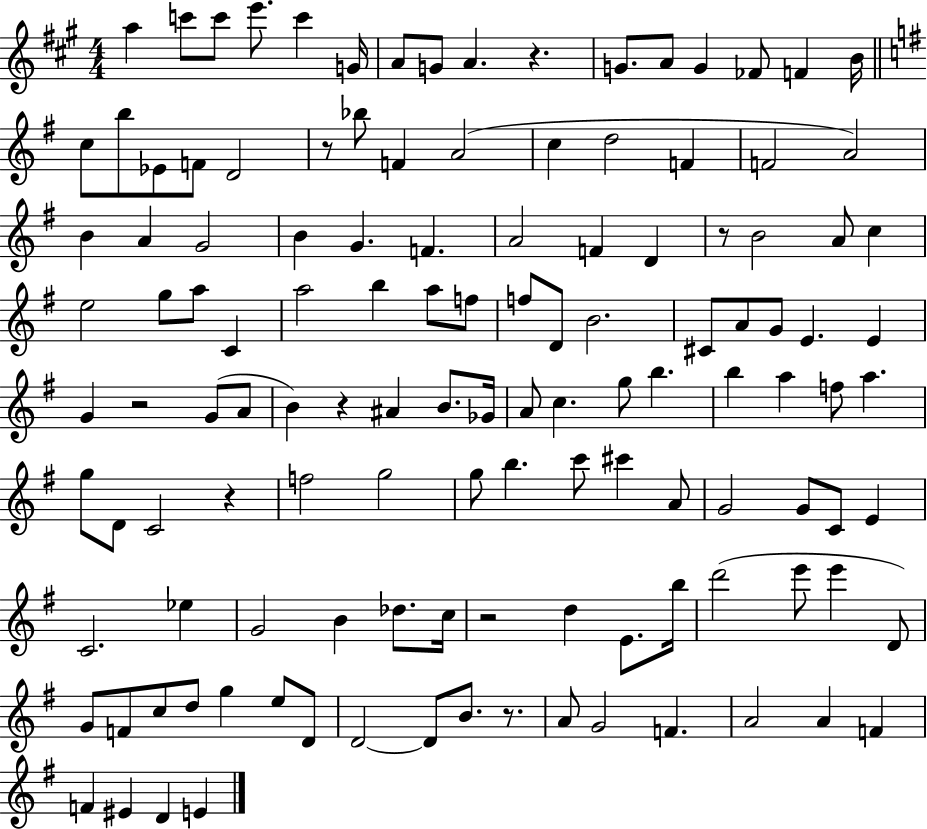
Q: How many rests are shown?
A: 8